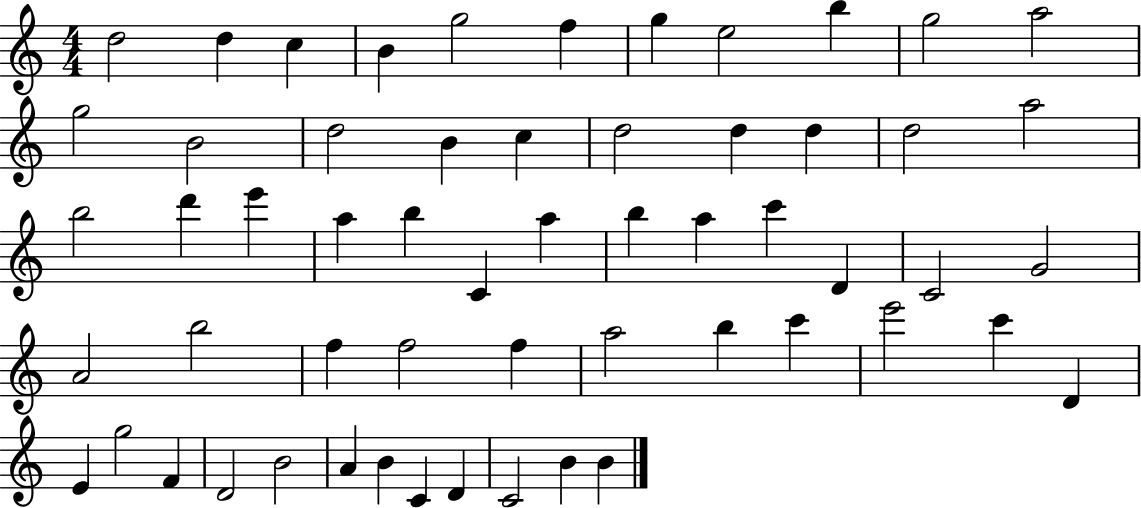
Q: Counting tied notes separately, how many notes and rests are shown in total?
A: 57